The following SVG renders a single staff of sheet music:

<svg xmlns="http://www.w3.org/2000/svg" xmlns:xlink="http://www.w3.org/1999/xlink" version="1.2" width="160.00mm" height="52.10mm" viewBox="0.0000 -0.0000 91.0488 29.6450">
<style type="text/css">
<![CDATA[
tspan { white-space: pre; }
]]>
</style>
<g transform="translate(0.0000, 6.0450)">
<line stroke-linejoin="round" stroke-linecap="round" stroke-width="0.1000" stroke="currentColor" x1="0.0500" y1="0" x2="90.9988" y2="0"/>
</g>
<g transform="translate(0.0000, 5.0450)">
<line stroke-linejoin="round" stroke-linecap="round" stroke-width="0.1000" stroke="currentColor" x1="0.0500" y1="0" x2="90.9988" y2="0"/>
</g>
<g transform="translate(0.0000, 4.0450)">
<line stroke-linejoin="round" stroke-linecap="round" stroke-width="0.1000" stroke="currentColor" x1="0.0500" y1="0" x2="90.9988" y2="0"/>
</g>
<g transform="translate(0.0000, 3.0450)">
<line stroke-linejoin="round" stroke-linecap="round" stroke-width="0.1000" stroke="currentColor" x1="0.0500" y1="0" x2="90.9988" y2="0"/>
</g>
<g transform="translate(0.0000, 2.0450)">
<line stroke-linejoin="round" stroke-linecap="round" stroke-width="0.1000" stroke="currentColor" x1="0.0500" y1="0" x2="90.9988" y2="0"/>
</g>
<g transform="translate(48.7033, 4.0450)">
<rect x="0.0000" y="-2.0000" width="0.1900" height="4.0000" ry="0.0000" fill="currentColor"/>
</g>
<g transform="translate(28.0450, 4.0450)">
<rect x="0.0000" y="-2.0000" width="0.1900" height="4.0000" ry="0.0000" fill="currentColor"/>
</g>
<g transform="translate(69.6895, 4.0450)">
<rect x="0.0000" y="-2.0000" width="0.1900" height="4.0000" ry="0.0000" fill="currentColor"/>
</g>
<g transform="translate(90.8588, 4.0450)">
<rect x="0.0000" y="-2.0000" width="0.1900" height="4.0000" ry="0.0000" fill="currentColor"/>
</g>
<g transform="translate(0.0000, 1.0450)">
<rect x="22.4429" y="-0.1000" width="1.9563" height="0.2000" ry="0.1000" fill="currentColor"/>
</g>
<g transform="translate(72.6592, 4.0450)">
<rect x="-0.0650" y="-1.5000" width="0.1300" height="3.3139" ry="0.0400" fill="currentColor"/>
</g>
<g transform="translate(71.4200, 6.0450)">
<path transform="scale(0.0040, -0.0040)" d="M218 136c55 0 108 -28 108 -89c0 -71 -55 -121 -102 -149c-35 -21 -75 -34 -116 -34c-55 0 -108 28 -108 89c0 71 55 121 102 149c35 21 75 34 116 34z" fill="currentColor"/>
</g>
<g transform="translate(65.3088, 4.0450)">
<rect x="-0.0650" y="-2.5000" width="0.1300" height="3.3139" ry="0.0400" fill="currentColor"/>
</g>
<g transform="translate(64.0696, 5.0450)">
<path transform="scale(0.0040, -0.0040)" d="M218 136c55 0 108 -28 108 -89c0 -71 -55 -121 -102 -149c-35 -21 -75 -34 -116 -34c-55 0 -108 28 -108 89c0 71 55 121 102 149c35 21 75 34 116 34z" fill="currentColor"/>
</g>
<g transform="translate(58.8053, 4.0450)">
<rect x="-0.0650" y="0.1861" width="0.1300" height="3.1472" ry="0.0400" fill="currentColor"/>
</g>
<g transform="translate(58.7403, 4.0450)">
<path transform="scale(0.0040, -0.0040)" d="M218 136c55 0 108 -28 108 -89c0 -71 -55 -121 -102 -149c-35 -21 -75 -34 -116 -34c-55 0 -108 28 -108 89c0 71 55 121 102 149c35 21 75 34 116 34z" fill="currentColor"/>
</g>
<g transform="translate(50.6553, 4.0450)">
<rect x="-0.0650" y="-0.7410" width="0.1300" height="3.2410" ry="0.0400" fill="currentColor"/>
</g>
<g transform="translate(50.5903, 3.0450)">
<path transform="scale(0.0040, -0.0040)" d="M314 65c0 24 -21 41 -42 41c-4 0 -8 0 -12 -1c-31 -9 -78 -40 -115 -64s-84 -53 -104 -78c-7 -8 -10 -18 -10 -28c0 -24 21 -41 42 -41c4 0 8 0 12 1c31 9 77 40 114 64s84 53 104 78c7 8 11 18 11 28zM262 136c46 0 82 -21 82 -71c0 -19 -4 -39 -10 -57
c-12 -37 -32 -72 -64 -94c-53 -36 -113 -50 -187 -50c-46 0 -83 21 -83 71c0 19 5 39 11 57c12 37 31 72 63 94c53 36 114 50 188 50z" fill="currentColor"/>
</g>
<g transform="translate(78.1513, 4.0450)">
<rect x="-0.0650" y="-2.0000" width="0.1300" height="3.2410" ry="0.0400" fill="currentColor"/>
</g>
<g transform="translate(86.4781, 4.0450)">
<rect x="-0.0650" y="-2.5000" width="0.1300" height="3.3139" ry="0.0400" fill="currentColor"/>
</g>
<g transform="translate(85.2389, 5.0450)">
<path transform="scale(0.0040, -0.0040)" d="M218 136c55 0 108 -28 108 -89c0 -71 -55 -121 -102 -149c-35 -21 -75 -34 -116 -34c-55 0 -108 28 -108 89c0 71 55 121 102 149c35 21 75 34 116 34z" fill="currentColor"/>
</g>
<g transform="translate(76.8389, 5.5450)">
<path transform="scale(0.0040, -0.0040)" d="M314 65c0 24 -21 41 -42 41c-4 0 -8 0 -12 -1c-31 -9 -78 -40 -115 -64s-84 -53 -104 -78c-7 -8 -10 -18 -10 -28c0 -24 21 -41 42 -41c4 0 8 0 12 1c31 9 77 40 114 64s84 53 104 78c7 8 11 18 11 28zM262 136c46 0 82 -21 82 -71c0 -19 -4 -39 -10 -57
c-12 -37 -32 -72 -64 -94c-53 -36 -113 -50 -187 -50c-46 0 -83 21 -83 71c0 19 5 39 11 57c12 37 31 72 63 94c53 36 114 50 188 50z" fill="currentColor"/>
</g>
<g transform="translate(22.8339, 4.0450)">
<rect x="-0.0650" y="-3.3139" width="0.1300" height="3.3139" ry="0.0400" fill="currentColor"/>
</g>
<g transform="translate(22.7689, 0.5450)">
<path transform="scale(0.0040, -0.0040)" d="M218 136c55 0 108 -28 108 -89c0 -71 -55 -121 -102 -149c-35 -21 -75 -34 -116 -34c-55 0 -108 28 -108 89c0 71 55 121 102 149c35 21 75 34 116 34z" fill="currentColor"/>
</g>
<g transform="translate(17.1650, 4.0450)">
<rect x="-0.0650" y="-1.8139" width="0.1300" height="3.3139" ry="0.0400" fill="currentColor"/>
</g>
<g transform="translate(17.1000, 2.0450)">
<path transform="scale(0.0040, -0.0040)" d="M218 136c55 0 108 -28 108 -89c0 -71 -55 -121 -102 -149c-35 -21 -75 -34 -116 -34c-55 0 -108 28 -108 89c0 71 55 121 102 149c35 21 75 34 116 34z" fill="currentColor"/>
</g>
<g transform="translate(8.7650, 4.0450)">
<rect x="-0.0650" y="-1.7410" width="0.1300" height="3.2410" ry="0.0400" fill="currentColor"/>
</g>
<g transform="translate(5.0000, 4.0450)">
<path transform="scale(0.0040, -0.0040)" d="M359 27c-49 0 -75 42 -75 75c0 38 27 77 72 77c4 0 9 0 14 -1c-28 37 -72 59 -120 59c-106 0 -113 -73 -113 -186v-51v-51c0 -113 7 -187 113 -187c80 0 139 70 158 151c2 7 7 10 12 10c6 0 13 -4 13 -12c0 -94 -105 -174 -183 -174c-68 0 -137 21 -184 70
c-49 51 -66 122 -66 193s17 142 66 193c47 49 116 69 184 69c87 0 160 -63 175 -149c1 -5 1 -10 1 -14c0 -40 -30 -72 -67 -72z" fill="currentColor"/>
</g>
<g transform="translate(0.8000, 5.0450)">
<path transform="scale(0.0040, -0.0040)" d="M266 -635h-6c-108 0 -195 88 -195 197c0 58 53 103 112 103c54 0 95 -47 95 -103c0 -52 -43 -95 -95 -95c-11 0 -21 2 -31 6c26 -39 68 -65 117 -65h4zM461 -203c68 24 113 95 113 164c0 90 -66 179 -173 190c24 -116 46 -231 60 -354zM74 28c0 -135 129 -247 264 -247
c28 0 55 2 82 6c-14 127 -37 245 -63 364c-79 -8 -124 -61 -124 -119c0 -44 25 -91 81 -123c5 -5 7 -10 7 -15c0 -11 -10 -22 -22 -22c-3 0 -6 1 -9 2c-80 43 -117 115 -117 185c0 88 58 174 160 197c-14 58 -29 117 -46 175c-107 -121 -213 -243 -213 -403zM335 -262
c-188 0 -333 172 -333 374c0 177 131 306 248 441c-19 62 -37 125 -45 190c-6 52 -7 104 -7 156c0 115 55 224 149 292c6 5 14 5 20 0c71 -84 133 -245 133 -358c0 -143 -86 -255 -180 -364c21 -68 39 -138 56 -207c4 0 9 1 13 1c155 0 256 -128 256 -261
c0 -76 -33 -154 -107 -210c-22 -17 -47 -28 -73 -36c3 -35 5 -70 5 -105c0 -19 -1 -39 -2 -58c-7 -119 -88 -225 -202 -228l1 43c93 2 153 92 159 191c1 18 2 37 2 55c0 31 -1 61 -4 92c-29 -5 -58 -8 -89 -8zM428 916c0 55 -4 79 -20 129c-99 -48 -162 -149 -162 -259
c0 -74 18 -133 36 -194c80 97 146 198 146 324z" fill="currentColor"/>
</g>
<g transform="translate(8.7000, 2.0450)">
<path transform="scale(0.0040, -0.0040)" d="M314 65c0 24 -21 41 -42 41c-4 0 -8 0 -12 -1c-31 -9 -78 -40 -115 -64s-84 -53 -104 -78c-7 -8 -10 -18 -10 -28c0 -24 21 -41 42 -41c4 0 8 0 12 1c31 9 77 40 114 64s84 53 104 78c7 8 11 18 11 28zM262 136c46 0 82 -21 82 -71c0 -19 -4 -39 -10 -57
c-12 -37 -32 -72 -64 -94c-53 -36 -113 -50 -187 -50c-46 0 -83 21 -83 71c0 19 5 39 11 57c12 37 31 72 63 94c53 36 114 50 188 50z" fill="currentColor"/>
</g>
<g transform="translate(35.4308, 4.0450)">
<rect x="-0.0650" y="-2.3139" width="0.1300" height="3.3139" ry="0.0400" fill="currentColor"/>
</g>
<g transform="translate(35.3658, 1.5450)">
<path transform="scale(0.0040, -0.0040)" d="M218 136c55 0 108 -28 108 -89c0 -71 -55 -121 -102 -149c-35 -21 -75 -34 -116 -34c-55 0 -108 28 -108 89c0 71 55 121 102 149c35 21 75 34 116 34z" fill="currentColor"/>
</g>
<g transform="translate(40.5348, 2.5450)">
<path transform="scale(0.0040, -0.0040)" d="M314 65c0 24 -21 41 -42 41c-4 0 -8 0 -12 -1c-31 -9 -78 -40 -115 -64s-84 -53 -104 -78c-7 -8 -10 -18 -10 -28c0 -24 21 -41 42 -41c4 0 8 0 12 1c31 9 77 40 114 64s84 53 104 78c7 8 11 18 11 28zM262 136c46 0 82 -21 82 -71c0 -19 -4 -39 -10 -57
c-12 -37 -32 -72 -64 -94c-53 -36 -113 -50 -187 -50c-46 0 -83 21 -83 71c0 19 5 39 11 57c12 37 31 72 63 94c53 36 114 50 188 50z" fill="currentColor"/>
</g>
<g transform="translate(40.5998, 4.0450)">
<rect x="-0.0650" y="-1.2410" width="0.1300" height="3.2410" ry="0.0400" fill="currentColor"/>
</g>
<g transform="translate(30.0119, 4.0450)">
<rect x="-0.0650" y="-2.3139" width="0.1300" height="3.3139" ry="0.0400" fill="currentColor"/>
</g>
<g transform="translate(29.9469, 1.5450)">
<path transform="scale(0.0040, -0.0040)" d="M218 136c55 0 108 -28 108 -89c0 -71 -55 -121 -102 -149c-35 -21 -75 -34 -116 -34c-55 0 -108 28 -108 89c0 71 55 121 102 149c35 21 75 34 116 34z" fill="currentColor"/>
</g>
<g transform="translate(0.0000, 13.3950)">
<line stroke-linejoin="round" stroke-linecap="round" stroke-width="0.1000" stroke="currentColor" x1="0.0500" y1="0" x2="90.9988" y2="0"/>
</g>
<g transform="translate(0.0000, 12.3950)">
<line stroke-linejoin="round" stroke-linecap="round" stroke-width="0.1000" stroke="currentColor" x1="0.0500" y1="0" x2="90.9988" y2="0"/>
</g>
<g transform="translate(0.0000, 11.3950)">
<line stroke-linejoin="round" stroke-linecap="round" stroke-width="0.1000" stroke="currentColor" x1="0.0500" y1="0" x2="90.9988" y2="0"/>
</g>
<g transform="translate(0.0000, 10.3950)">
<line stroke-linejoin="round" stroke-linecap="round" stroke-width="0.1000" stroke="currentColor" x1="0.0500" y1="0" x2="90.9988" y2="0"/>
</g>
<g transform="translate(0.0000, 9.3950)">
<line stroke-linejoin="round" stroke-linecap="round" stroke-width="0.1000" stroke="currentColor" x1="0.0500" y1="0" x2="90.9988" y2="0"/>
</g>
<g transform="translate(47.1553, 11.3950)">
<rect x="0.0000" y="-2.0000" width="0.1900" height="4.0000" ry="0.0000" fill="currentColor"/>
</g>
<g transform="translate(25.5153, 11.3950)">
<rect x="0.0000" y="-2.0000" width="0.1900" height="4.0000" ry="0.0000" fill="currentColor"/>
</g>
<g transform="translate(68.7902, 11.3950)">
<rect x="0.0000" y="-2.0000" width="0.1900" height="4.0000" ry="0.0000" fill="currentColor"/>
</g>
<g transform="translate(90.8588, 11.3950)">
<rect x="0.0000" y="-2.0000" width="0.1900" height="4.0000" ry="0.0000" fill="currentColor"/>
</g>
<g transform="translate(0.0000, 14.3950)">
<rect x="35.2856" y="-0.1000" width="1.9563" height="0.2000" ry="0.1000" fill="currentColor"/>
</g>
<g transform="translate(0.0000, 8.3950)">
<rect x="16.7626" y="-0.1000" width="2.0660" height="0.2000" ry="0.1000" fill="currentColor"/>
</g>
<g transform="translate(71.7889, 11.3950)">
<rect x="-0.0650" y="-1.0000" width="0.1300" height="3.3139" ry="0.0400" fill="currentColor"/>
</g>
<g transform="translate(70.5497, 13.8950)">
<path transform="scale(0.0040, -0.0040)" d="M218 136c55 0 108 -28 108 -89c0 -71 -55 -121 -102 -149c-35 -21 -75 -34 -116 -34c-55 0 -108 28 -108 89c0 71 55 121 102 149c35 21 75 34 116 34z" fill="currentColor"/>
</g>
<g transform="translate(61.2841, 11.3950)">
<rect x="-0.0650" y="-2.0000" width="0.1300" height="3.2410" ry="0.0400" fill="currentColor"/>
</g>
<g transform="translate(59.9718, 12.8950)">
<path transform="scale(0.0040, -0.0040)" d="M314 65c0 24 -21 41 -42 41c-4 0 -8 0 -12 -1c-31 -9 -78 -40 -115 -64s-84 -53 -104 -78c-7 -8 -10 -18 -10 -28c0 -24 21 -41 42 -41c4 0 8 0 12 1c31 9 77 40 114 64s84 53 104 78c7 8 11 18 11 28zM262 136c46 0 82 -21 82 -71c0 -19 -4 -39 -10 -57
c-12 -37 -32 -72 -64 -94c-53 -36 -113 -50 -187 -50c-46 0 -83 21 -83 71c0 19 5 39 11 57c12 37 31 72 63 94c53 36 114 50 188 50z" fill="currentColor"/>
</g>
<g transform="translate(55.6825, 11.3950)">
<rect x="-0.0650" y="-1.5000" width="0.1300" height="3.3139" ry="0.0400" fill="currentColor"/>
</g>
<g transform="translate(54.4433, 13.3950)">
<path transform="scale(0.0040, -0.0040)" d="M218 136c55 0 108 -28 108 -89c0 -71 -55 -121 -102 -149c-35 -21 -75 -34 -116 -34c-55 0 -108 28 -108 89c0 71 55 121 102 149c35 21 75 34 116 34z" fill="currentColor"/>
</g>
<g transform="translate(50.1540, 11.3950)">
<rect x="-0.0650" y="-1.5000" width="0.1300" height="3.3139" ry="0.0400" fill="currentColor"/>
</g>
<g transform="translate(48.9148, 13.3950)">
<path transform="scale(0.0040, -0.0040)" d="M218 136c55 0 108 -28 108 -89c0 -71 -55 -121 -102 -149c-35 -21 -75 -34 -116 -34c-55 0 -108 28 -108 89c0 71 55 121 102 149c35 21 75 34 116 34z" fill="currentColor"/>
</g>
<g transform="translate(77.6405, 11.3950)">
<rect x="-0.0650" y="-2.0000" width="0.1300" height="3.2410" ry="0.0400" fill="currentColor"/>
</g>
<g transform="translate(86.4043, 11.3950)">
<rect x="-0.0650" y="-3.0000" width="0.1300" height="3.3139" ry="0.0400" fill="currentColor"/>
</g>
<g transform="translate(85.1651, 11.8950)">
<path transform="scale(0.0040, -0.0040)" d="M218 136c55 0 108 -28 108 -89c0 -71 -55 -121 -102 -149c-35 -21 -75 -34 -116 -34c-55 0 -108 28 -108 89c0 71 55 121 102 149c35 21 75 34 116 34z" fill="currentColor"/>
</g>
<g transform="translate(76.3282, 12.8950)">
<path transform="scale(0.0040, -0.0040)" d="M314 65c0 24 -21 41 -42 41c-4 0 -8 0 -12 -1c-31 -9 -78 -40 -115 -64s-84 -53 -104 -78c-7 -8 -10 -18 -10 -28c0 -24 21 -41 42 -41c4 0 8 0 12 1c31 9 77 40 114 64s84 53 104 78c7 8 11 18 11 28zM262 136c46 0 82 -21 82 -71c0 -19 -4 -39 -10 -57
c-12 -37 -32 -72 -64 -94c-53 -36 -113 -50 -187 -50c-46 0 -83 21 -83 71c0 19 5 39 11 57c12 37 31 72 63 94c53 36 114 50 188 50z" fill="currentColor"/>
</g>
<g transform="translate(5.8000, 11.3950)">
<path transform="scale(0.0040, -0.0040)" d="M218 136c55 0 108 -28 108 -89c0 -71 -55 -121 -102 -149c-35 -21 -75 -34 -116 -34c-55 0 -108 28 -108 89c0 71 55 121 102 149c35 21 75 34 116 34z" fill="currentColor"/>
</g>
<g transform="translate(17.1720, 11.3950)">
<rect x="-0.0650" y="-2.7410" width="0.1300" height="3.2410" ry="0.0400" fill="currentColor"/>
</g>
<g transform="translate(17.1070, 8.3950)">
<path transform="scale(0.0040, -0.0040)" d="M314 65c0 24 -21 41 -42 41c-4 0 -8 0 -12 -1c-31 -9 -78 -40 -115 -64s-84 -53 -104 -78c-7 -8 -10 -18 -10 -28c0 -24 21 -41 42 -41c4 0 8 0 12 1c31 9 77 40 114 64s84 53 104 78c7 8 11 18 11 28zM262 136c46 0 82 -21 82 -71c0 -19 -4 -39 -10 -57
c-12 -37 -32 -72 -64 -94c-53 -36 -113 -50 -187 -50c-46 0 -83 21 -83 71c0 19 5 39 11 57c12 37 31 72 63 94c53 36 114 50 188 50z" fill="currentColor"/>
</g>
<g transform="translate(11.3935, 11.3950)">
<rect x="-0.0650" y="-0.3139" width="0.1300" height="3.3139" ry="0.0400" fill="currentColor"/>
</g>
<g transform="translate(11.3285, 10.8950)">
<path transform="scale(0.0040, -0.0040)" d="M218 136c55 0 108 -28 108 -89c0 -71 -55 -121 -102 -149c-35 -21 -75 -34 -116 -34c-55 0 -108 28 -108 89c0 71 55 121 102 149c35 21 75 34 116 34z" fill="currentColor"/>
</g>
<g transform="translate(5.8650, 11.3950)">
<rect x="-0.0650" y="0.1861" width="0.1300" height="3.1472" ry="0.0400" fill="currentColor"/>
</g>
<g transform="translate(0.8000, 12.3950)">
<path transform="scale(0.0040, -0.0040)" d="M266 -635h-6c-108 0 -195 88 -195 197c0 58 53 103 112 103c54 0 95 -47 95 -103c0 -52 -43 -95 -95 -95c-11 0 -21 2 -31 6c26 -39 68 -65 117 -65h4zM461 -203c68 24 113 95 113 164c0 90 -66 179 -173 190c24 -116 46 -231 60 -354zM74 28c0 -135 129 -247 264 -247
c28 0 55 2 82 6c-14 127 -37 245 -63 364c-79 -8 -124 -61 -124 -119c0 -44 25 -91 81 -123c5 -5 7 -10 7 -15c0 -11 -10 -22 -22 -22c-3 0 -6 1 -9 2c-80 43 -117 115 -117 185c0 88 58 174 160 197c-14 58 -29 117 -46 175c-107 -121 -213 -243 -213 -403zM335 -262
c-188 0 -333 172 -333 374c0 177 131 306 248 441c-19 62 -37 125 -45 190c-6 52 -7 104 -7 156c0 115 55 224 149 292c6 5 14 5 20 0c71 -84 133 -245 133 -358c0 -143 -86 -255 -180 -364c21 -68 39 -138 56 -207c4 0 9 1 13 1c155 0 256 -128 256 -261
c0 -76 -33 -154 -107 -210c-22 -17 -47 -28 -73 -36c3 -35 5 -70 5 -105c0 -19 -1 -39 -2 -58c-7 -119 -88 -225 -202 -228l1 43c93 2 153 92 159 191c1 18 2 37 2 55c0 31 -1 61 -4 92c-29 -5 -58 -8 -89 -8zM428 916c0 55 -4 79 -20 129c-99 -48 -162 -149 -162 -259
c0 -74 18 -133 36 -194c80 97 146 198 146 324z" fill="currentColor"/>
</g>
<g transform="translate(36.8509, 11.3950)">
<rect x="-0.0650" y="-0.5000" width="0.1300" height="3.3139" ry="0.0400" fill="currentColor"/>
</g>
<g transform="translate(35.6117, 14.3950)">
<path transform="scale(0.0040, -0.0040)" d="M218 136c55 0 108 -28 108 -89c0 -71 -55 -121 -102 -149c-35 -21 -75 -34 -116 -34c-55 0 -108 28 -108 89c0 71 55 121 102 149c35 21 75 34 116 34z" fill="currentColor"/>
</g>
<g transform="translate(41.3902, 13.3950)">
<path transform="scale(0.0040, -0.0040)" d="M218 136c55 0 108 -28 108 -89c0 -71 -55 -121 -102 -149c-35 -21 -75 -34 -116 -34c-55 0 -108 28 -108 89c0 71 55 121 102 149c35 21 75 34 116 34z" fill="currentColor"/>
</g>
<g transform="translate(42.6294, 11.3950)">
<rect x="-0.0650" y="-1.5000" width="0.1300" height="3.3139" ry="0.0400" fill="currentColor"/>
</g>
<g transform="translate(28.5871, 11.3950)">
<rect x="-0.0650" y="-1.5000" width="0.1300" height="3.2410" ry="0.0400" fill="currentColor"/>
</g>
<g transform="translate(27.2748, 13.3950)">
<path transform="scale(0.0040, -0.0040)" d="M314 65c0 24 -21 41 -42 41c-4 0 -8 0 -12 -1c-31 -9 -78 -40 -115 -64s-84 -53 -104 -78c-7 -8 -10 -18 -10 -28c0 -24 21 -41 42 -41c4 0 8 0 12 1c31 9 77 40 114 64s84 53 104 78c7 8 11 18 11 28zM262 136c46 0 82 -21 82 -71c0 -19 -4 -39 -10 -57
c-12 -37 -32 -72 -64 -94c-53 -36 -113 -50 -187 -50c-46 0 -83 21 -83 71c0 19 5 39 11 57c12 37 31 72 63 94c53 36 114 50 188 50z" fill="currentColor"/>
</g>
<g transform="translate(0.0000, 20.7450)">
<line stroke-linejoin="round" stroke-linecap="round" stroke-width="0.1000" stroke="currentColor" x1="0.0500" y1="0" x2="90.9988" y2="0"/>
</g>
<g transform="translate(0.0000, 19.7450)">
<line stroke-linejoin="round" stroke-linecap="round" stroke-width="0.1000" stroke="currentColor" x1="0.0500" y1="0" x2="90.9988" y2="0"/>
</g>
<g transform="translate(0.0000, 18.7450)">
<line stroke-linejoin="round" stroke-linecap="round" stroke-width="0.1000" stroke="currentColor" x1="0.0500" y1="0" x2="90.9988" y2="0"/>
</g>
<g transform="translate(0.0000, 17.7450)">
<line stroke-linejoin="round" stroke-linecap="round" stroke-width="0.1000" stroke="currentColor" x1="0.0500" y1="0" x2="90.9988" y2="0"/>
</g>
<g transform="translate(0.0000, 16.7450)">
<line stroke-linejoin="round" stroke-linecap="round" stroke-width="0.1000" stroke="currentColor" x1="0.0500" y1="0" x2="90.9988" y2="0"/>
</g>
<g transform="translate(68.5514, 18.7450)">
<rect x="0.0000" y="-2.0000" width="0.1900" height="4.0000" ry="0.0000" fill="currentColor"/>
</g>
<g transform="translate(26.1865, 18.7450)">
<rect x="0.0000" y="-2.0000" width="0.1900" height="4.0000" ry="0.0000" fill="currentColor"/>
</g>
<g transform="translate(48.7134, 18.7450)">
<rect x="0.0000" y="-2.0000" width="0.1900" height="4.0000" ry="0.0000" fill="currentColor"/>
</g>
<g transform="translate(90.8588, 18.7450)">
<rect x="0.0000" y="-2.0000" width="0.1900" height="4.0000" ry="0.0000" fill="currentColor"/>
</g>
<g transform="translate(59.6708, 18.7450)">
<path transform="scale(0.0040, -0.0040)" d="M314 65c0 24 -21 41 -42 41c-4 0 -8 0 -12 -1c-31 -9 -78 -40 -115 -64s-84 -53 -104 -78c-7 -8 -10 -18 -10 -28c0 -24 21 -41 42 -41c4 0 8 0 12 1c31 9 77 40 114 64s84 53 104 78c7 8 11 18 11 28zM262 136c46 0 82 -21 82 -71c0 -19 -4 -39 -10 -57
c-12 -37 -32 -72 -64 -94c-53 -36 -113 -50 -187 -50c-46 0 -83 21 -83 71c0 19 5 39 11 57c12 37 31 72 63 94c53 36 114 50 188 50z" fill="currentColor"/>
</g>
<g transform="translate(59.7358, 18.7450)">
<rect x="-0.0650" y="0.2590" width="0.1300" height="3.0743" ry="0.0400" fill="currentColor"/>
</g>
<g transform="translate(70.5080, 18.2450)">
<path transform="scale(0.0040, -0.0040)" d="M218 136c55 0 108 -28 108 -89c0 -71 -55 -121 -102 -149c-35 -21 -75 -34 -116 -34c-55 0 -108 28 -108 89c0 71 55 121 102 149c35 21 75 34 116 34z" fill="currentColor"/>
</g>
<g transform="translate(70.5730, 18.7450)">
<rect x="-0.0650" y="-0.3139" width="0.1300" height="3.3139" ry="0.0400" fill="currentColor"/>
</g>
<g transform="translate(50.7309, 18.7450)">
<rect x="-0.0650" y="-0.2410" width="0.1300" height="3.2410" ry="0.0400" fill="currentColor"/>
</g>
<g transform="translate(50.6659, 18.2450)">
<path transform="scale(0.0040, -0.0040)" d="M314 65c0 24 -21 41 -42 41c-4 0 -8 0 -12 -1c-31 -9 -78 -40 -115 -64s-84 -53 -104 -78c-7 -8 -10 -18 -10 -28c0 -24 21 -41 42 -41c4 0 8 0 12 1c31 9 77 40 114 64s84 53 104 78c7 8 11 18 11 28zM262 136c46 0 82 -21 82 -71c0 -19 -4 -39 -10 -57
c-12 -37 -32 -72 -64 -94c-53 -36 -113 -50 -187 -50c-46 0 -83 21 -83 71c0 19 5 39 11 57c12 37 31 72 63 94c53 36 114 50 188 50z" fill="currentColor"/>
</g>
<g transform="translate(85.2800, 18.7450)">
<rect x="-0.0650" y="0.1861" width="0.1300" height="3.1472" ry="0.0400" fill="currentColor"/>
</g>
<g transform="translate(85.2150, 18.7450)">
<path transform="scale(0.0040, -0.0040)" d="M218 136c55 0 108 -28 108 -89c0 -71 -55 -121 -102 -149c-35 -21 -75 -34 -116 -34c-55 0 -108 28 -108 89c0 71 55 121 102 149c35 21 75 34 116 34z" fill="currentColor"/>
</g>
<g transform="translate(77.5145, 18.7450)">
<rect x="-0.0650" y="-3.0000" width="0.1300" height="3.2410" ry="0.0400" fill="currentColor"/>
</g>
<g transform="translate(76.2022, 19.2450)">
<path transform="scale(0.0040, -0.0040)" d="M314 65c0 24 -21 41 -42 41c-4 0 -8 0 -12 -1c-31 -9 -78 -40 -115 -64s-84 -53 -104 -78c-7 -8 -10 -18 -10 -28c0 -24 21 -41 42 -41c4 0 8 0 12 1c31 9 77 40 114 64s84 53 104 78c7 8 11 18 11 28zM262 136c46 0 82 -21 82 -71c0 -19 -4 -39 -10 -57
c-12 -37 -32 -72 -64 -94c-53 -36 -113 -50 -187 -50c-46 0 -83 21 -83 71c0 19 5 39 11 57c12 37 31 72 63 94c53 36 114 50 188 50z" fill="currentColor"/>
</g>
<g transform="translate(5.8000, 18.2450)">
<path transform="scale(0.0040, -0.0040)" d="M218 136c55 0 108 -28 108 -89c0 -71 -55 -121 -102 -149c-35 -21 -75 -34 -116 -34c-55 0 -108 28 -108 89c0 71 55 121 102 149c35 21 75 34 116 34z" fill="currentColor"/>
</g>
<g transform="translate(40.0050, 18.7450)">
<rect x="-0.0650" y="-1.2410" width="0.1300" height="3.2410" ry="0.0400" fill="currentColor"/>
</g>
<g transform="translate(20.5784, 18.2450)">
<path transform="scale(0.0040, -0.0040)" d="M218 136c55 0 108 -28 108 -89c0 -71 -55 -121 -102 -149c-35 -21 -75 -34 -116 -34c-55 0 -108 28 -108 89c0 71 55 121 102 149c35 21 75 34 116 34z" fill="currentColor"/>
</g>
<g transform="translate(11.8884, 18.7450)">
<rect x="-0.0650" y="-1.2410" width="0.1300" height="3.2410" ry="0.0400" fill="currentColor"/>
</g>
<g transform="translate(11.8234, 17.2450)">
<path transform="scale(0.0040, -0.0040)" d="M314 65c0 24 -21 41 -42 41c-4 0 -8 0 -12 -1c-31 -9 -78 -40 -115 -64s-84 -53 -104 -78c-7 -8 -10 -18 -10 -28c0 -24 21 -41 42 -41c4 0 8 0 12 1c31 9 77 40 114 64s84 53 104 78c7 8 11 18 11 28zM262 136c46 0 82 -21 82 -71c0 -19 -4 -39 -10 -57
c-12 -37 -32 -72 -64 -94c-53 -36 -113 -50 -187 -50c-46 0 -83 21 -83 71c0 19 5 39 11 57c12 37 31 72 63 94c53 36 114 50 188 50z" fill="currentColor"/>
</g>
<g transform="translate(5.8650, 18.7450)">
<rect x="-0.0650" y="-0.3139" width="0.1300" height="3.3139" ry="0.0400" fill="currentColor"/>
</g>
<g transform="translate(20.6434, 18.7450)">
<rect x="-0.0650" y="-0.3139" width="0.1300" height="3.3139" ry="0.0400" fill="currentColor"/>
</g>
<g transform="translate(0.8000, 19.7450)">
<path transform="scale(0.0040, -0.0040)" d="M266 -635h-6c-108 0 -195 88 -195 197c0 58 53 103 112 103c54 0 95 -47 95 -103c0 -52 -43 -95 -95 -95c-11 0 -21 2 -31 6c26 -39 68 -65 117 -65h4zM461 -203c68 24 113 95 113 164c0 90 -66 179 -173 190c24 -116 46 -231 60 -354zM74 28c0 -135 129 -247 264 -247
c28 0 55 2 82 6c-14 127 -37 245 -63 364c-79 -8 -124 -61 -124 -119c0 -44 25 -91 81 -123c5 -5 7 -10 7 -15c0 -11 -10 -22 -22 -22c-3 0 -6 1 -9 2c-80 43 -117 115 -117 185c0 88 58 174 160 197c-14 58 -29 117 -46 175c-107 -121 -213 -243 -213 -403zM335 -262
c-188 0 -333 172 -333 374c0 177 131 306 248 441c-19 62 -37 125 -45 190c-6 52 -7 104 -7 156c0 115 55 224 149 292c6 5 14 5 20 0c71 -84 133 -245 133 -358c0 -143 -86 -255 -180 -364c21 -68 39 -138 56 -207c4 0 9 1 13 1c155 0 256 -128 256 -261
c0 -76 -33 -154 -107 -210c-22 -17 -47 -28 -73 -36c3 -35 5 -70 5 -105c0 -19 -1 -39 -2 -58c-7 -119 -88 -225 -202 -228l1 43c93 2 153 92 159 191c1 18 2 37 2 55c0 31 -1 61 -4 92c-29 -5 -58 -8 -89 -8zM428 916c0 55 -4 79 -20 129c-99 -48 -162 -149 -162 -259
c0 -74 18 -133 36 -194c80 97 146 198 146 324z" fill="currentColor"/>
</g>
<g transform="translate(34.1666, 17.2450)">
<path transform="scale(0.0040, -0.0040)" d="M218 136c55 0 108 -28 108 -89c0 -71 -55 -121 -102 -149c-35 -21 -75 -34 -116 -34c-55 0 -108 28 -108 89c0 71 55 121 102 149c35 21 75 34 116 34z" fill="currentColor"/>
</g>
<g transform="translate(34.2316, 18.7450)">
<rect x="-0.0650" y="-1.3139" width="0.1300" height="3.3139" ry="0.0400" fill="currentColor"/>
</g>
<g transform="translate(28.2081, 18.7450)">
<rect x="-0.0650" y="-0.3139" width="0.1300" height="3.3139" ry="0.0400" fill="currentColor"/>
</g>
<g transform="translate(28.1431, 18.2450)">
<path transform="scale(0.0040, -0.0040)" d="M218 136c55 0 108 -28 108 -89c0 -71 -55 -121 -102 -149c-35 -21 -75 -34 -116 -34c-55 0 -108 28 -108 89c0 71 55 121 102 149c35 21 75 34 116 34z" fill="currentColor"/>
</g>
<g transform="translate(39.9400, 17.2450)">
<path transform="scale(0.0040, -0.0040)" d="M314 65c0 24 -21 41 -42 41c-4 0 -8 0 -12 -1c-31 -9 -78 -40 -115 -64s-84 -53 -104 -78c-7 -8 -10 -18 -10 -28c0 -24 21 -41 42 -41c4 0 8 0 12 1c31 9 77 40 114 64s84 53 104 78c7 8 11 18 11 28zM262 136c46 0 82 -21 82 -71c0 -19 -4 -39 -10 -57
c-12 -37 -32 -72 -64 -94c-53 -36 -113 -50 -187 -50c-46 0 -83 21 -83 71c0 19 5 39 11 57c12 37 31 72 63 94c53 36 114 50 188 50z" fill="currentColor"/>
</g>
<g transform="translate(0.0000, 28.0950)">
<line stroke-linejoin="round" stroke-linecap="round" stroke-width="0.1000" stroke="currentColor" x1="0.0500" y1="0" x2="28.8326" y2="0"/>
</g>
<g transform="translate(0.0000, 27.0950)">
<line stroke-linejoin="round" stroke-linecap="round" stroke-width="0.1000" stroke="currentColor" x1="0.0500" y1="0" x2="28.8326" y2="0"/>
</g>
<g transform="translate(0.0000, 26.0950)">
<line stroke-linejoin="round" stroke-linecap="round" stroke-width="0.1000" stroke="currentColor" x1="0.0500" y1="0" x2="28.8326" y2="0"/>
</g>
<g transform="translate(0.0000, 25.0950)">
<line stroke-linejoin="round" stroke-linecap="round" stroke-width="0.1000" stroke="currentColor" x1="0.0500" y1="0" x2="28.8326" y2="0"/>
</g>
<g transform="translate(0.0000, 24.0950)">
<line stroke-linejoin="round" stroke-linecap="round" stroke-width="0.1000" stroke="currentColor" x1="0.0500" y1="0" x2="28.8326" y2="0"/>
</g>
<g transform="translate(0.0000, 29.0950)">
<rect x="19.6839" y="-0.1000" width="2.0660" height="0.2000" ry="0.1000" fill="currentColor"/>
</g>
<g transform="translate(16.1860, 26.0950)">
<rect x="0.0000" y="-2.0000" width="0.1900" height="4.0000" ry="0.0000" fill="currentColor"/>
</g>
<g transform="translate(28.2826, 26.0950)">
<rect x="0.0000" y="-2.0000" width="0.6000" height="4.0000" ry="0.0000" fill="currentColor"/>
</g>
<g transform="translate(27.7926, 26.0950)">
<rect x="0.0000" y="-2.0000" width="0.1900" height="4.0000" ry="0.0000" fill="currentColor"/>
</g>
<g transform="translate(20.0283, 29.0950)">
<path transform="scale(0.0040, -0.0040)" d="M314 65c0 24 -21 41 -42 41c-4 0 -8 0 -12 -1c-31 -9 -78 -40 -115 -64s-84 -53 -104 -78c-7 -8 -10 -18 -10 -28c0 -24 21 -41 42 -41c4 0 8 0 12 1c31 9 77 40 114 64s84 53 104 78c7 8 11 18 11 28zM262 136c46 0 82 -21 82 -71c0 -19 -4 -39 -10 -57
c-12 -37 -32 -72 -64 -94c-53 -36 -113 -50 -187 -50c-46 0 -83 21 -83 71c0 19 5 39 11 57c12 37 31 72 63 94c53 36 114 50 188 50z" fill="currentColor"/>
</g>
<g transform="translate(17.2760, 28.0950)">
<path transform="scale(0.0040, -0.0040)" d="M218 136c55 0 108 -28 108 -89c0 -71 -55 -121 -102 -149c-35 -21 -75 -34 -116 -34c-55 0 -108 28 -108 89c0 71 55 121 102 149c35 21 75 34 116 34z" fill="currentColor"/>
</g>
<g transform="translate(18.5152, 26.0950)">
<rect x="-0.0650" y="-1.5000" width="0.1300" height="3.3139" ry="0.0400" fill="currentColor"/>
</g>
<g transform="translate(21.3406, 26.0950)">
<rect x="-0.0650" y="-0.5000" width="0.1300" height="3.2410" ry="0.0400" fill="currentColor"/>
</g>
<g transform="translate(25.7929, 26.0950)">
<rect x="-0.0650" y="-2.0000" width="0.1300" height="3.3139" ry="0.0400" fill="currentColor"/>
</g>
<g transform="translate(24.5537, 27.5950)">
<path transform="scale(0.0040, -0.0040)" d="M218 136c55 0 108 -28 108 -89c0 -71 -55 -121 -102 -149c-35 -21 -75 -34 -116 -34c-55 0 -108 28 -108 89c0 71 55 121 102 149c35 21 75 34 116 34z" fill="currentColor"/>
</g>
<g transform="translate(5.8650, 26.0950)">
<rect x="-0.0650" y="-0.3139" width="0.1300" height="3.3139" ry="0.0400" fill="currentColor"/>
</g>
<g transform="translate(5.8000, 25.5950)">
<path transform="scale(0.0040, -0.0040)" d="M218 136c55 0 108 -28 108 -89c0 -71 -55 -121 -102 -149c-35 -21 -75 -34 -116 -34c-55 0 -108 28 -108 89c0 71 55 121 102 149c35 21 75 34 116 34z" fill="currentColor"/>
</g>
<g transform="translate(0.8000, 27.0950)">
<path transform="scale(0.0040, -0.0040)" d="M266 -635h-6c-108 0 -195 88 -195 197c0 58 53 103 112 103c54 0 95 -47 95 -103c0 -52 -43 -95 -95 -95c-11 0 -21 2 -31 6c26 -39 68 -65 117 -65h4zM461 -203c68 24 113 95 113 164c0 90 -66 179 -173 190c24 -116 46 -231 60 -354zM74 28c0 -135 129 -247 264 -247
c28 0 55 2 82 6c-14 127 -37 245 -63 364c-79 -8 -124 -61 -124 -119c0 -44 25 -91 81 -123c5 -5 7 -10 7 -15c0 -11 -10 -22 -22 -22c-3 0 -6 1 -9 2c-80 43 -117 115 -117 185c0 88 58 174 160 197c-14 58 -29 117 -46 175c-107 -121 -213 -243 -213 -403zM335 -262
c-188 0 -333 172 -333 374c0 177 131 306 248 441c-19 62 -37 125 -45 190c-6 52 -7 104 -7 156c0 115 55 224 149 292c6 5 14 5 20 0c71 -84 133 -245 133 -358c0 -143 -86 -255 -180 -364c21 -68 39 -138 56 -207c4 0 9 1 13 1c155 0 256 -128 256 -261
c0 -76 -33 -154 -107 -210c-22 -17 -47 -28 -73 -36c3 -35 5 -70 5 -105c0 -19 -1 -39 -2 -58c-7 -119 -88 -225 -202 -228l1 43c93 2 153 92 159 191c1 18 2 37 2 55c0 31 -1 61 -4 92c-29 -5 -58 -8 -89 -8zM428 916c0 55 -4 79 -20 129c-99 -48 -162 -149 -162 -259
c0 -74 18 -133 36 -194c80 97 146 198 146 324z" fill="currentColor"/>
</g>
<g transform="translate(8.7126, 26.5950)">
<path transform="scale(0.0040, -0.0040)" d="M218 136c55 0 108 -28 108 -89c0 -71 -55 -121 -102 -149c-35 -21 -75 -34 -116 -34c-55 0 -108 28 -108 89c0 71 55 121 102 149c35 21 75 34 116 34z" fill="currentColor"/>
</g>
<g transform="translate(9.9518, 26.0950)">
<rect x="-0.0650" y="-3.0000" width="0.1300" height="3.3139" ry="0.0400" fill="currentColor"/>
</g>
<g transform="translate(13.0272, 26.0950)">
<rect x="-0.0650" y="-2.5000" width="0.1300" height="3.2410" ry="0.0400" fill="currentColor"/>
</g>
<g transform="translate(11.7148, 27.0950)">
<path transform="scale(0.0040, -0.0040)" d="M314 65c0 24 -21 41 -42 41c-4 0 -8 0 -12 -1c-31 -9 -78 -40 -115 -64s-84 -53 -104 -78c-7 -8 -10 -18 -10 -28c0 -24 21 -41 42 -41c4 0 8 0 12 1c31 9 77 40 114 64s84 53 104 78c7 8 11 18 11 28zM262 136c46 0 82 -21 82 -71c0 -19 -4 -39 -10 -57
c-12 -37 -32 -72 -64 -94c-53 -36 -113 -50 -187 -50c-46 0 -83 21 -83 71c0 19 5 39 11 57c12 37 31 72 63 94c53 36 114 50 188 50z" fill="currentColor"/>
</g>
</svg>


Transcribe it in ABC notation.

X:1
T:
M:C
L:1/8
K:C
f4 f2 b2 | g2 g2 e4 | d4 B2 G2 | E2 F4 G2 |
B2 c2 a4 | E4 C2 E2 | E2 E2 F4 | D2 F4 A2 |
c2 e4 c2 | c2 e2 e4 | c4 B4 | c2 A4 B2 |
c2 A2 G4 | E2 C4 F2 |]